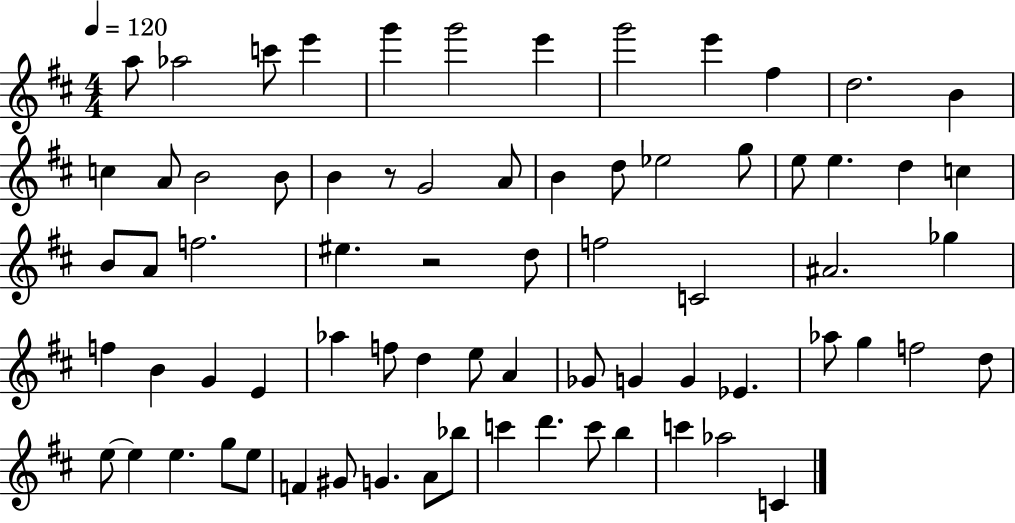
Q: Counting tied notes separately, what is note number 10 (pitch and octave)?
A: F#5